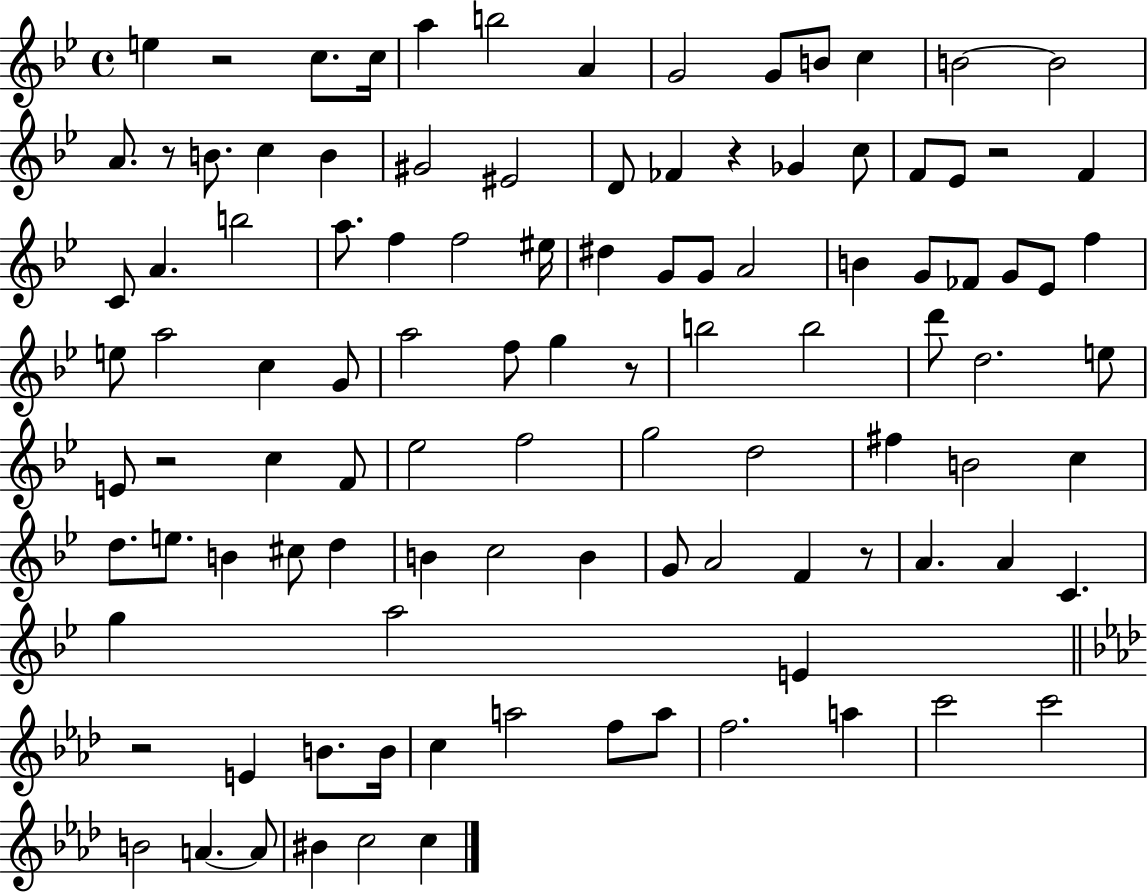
{
  \clef treble
  \time 4/4
  \defaultTimeSignature
  \key bes \major
  e''4 r2 c''8. c''16 | a''4 b''2 a'4 | g'2 g'8 b'8 c''4 | b'2~ b'2 | \break a'8. r8 b'8. c''4 b'4 | gis'2 eis'2 | d'8 fes'4 r4 ges'4 c''8 | f'8 ees'8 r2 f'4 | \break c'8 a'4. b''2 | a''8. f''4 f''2 eis''16 | dis''4 g'8 g'8 a'2 | b'4 g'8 fes'8 g'8 ees'8 f''4 | \break e''8 a''2 c''4 g'8 | a''2 f''8 g''4 r8 | b''2 b''2 | d'''8 d''2. e''8 | \break e'8 r2 c''4 f'8 | ees''2 f''2 | g''2 d''2 | fis''4 b'2 c''4 | \break d''8. e''8. b'4 cis''8 d''4 | b'4 c''2 b'4 | g'8 a'2 f'4 r8 | a'4. a'4 c'4. | \break g''4 a''2 e'4 | \bar "||" \break \key f \minor r2 e'4 b'8. b'16 | c''4 a''2 f''8 a''8 | f''2. a''4 | c'''2 c'''2 | \break b'2 a'4.~ a'8 | bis'4 c''2 c''4 | \bar "|."
}